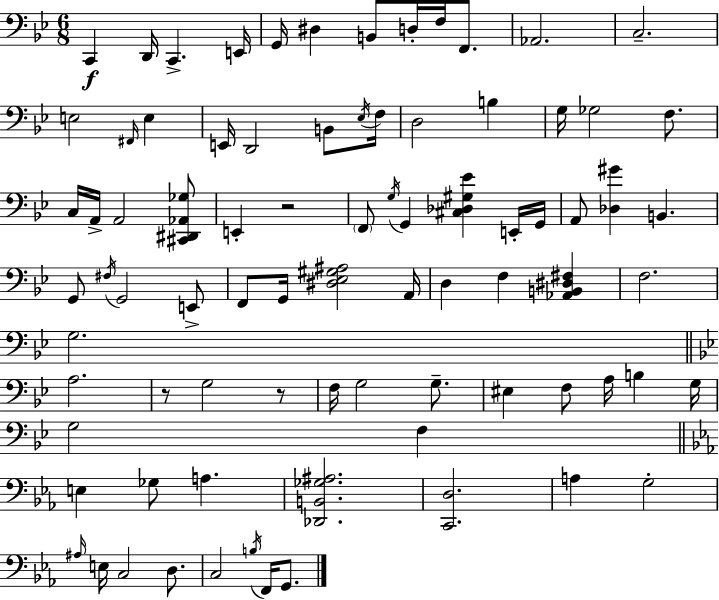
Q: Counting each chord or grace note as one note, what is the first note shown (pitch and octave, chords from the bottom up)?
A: C2